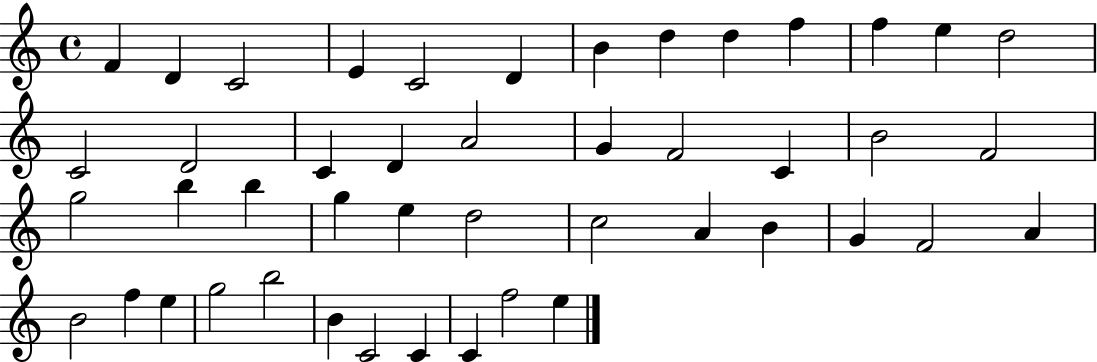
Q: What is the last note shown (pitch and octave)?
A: E5